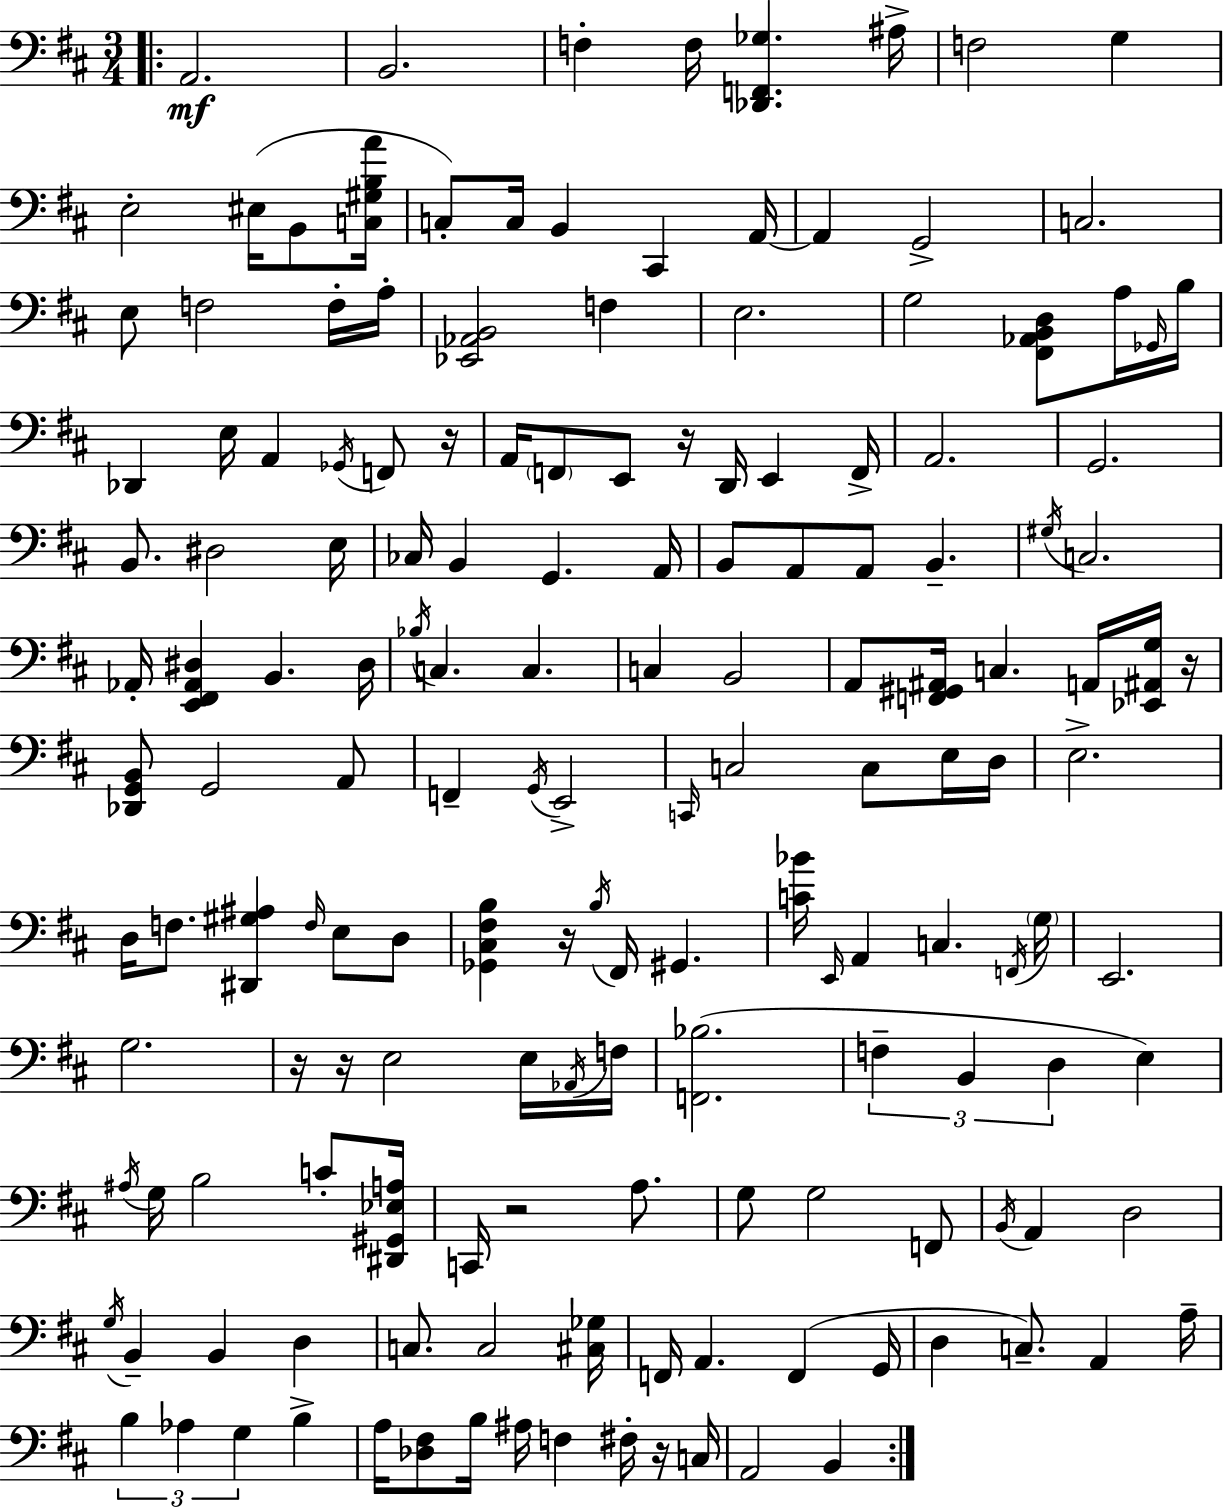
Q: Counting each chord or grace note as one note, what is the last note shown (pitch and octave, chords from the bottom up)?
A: B2